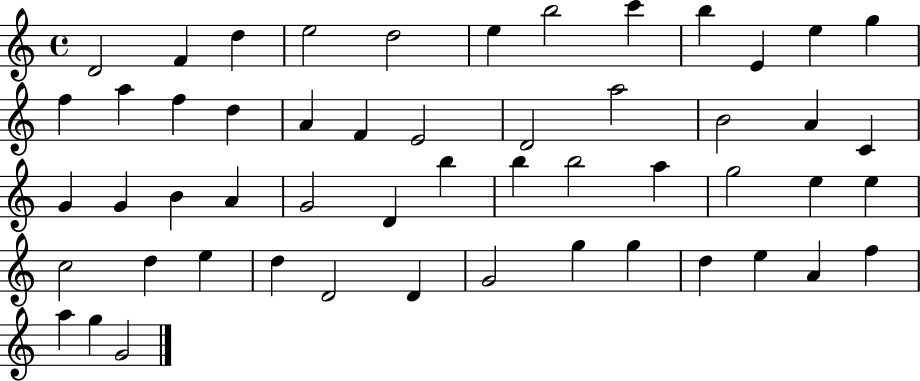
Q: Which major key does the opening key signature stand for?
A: C major